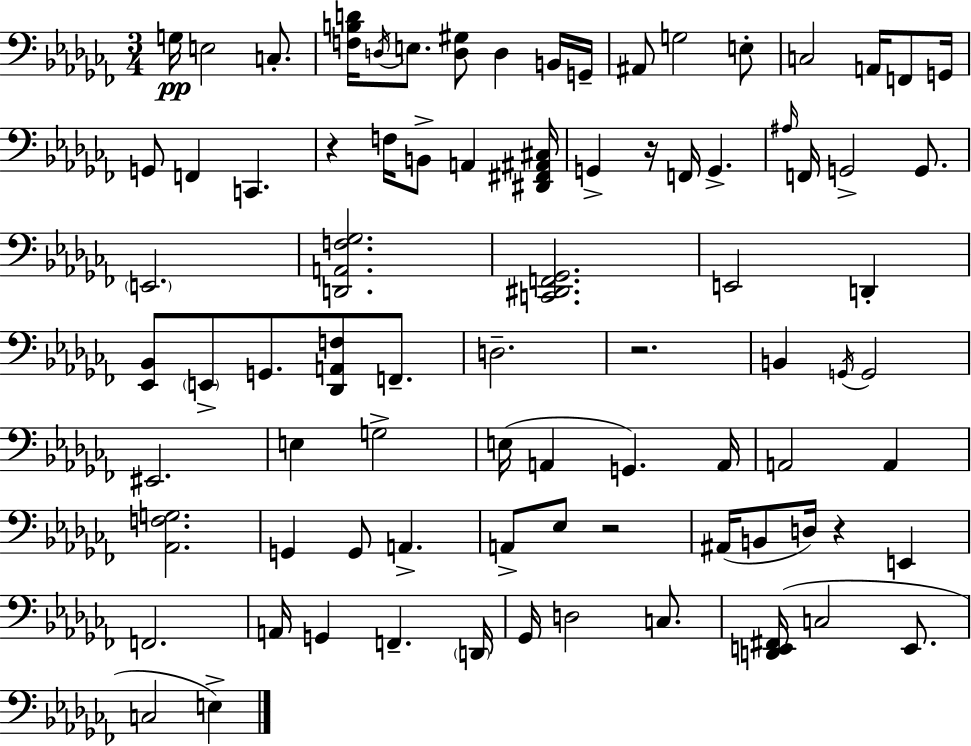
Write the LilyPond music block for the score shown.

{
  \clef bass
  \numericTimeSignature
  \time 3/4
  \key aes \minor
  g16\pp e2 c8.-. | <f b d'>16 \acciaccatura { d16 } e8. <d gis>8 d4 b,16 g,16-- | ais,8 g2 e8-. | c2 a,16 f,8 g,16 | \break g,8 f,4 c,4. | r4 f16 b,8-> a,4 <dis, fis, ais, cis>16 | g,4-> r16 f,16 g,4.-> | \grace { ais16 } f,16 g,2-> g,8. | \break \parenthesize e,2. | <d, a, f ges>2. | <c, dis, f, ges,>2. | e,2 d,4-. | \break <ees, bes,>8 \parenthesize e,8-> g,8. <des, a, f>8 f,8.-- | d2.-- | r2. | b,4 \acciaccatura { g,16 } g,2 | \break eis,2. | e4 g2-> | e16( a,4 g,4.) a,16 | a,2 a,4 | \break <aes, f g>2. | g,4 g,8 a,4.-> | a,8-> ees8 r2 | ais,16( b,8 d16) r4 e,4 | \break f,2. | a,16 g,4 f,4.-- \parenthesize d,16 | ges,16 d2 c8. | <d, e, fis,>16( c2 e,8. | \break c2 e4->) | \bar "|."
}